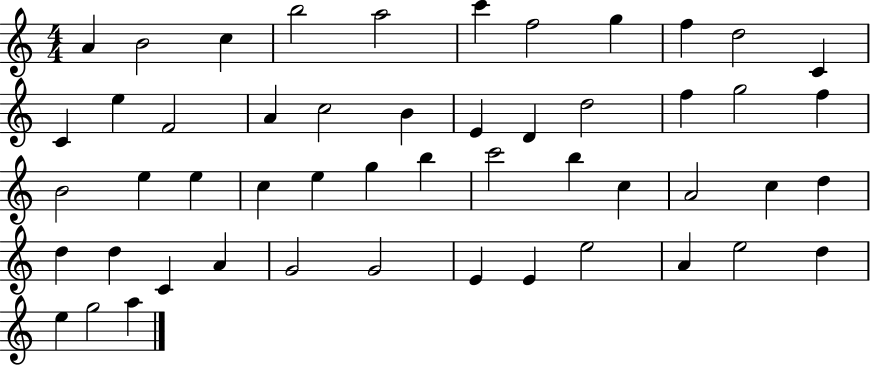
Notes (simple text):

A4/q B4/h C5/q B5/h A5/h C6/q F5/h G5/q F5/q D5/h C4/q C4/q E5/q F4/h A4/q C5/h B4/q E4/q D4/q D5/h F5/q G5/h F5/q B4/h E5/q E5/q C5/q E5/q G5/q B5/q C6/h B5/q C5/q A4/h C5/q D5/q D5/q D5/q C4/q A4/q G4/h G4/h E4/q E4/q E5/h A4/q E5/h D5/q E5/q G5/h A5/q